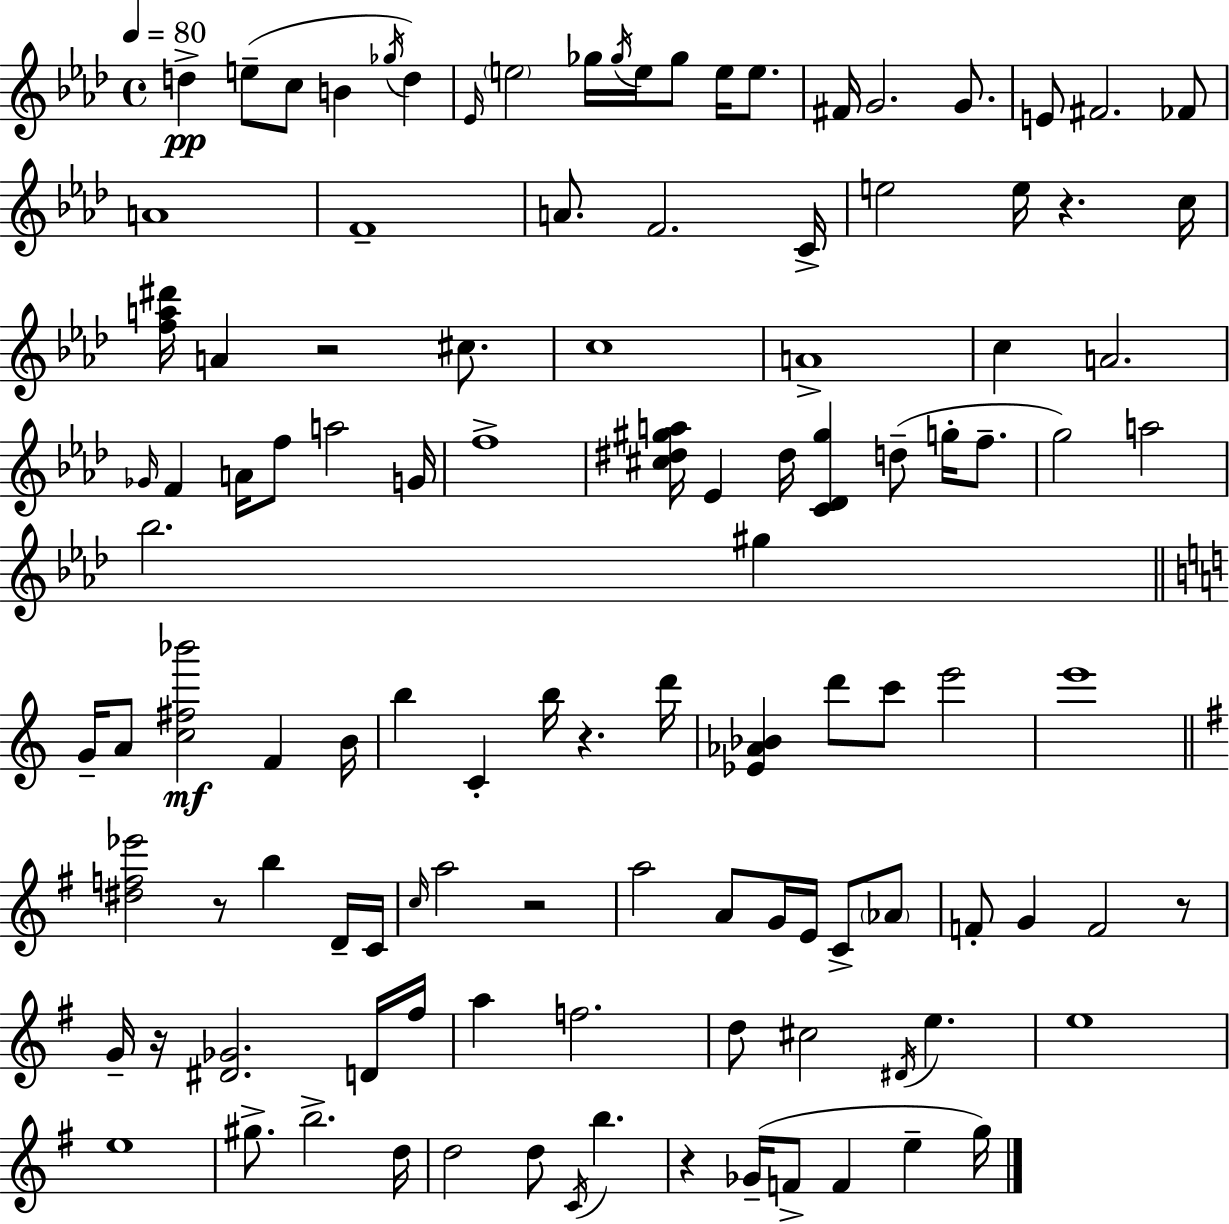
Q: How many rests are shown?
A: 8